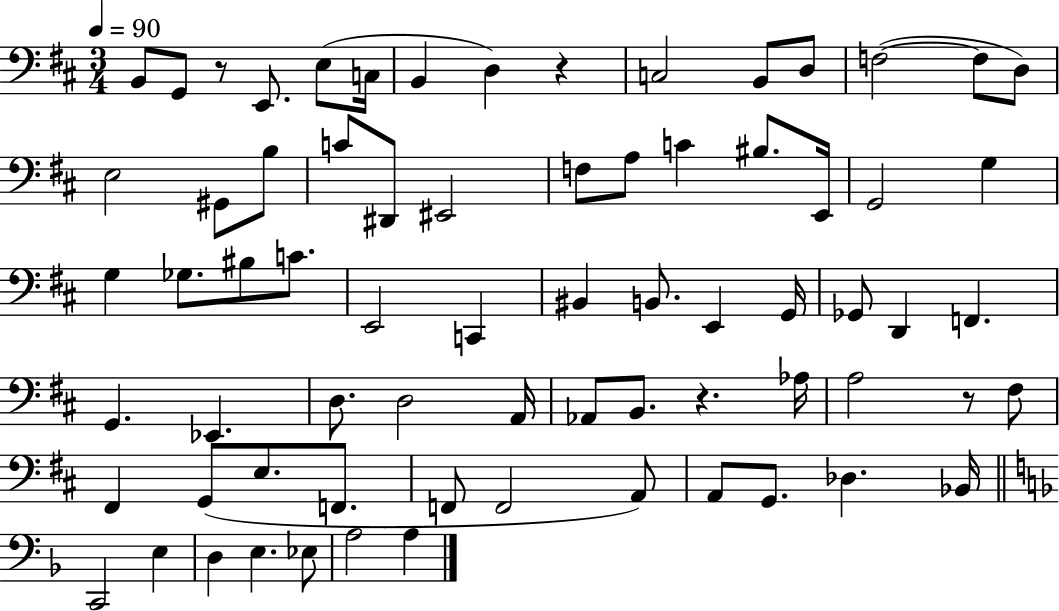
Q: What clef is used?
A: bass